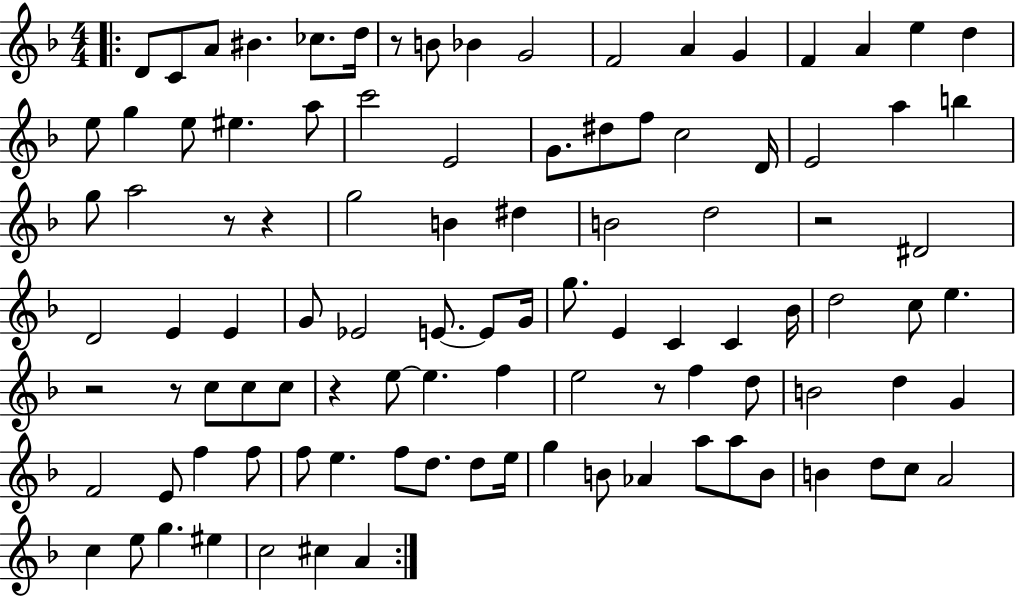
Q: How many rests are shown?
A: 8